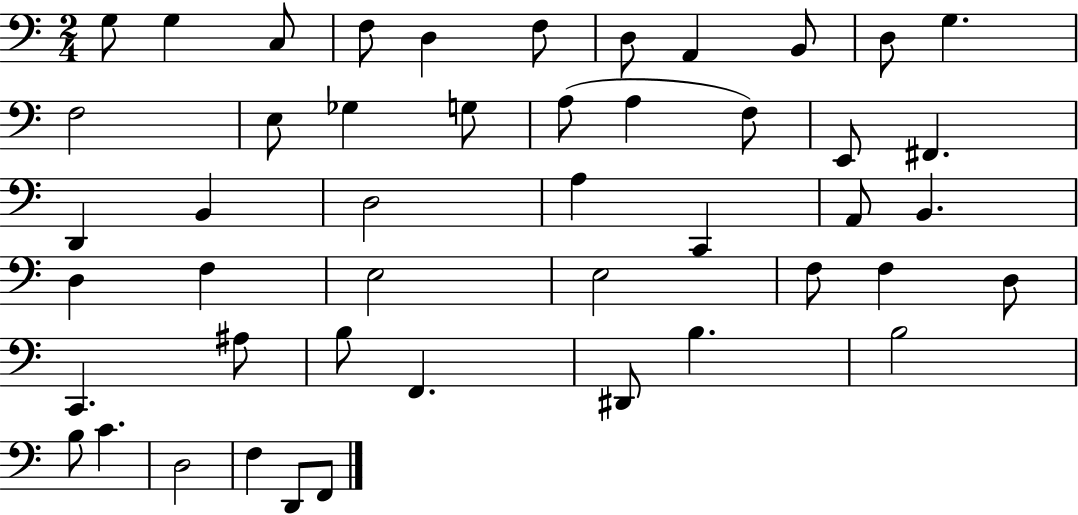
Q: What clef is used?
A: bass